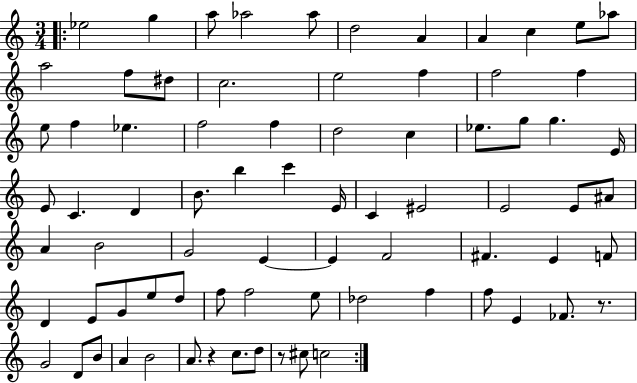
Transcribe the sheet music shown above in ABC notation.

X:1
T:
M:3/4
L:1/8
K:C
|: _e4 g2 | a _a4 _a | d4 A2 | A2 c2 e _a |
a4 f ^d | c6 | e4 f2 | f4 f2 |
e f2 _e3 | f4 f2 | d4 c2 | _e3/2 g g3 =E/2 |
E C3 D2 | B3/2 b2 c'2 E/2 | C2 ^E4 | E4 E ^A |
A2 B4 | G4 E2- | E2 F4 | ^F3 E2 =F |
D2 E G e d | f f4 e | _d4 f2 | f E2 _F3/2 z3/2 |
G4 D B | A2 B4 | A3/2 z2 c3/2 d | z ^c =c4 :|